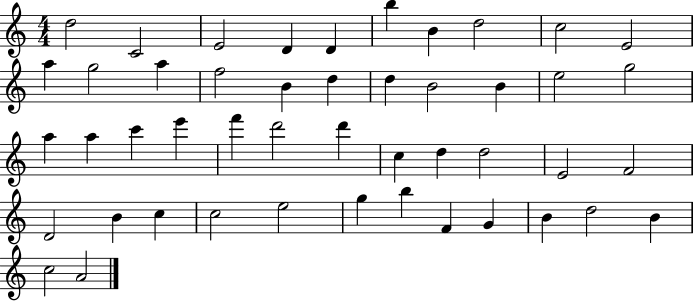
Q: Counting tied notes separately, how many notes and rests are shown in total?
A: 47